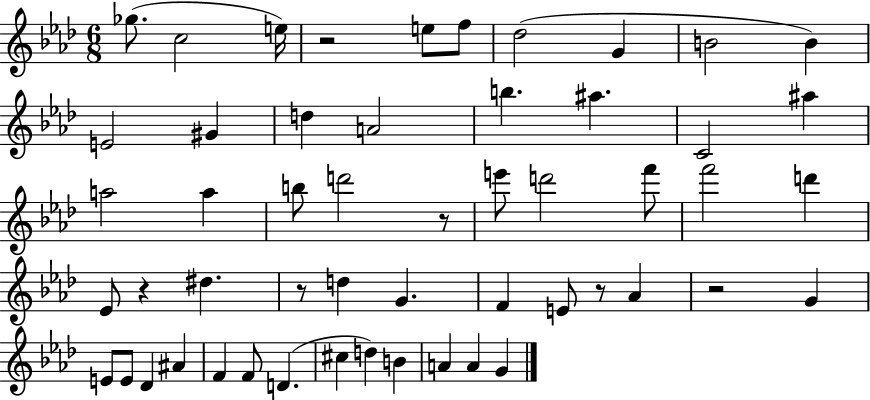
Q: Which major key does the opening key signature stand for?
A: Ab major